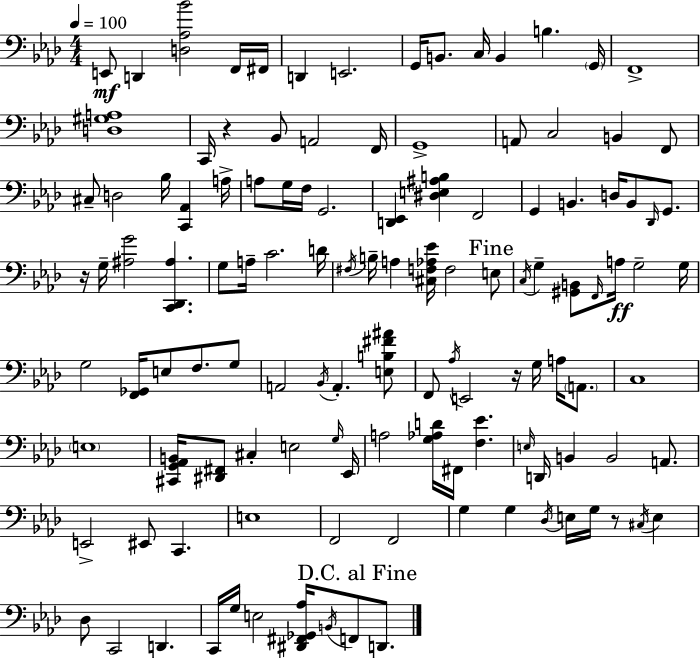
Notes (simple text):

E2/e D2/q [D3,Ab3,Bb4]/h F2/s F#2/s D2/q E2/h. G2/s B2/e. C3/s B2/q B3/q. G2/s F2/w [D3,G#3,A3]/w C2/s R/q Bb2/e A2/h F2/s G2/w A2/e C3/h B2/q F2/e C#3/e D3/h Bb3/s [C2,Ab2]/q A3/s A3/e G3/s F3/s G2/h. [D2,Eb2]/q [D#3,E3,A#3,B3]/q F2/h G2/q B2/q. D3/s B2/e {Db2/s} G2/e. R/s G3/s [A#3,G4]/h [C2,Db2,A#3]/q. G3/e A3/s C4/h. D4/s {F#3/s} B3/s A3/q [C#3,F3,Ab3,Eb4]/s F3/h E3/e {C3/s} G3/q [G#2,B2]/e {F2/s} A3/s G3/h G3/s G3/h [F2,Gb2]/s E3/e F3/e. G3/e A2/h {Bb2/s} A2/q. [E3,B3,F#4,A#4]/e F2/e {Ab3/s} E2/h R/s G3/s A3/s A2/e. C3/w E3/w [C#2,G2,Ab2,B2]/s [D#2,F#2]/e C#3/q E3/h {G3/s} Eb2/s A3/h [G3,Ab3,D4]/s F#2/s [F3,Eb4]/q. {E3/s} D2/s B2/q B2/h A2/e. E2/h E#2/e C2/q. E3/w F2/h F2/h G3/q G3/q {Db3/s} E3/s G3/s R/e {C#3/s} E3/q Db3/e C2/h D2/q. C2/s G3/s E3/h [D#2,F#2,Gb2,Ab3]/s {B2/s} F2/e D2/e.